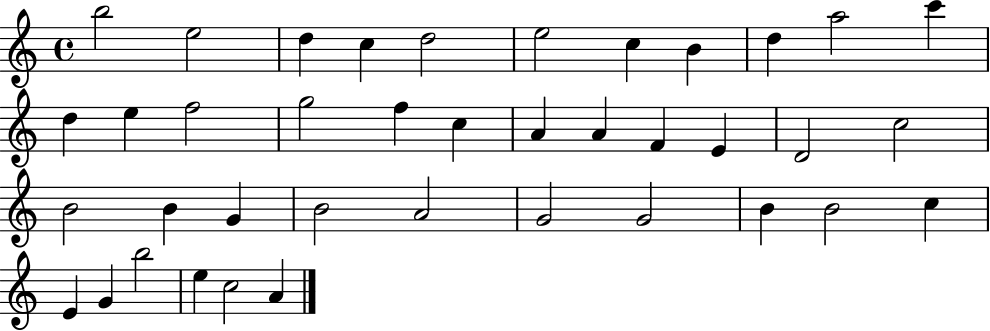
{
  \clef treble
  \time 4/4
  \defaultTimeSignature
  \key c \major
  b''2 e''2 | d''4 c''4 d''2 | e''2 c''4 b'4 | d''4 a''2 c'''4 | \break d''4 e''4 f''2 | g''2 f''4 c''4 | a'4 a'4 f'4 e'4 | d'2 c''2 | \break b'2 b'4 g'4 | b'2 a'2 | g'2 g'2 | b'4 b'2 c''4 | \break e'4 g'4 b''2 | e''4 c''2 a'4 | \bar "|."
}